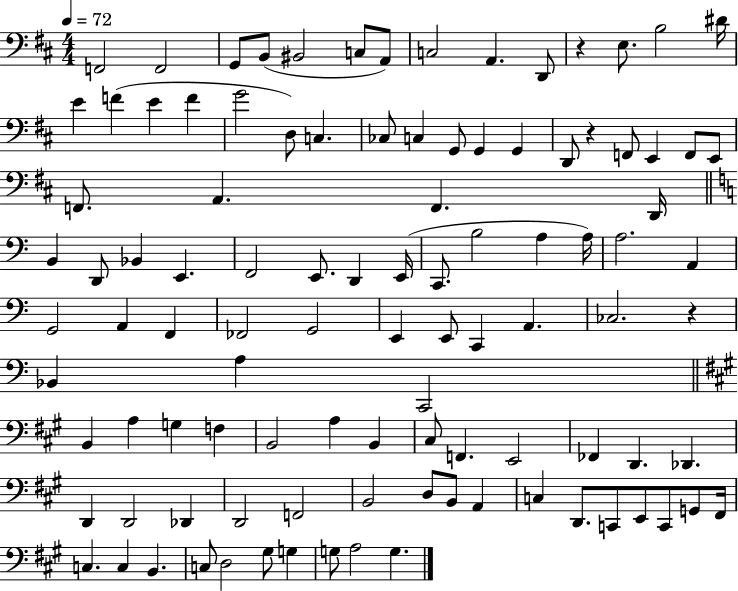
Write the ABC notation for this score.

X:1
T:
M:4/4
L:1/8
Q:1/4=72
K:D clef=bass
=F,,4 =F,,4 | G,, (B,, ^B,,4 =C, A,,) | =C,4 A,,3 D,, | z2 E,3/2 B,4 ^D/2 |
E2 (=F2 E2 =F2 | G4 D,) =C,3 | _C, =C,2 G,, G,,2 G,,2 | D,, z2 =F,, E,,2 =F,, E,, |
=F,,3/2 A,,3 =F,,3 D,,/2 ||
K:C clef=bass
B,,2 D,, _B,,2 E,,3 | F,,4 E,,3/2 D,,2 (E,,/2 | C,,3/2 B,4 A,2 A,/2) | A,6 A,,2 |
G,,4 A,,2 F,,2 | _F,,4 G,,4 | E,,2 E,, C,,2 A,,3 | _C,6 z2 |
_B,,2 A,2 C,,4 ||
K:A clef=bass
B,,2 A,2 =G,2 =F,2 | B,,4 A,2 B,,2 | C, =F,,3 E,,4 | _F,,2 D,,3 _D,,3 |
D,,2 D,,4 _D,,2 | D,,4 =F,,4 | B,,4 D, B,, A,,2 | =C,2 D,,3/2 =C,, E,, =C,, =G,, F,,/2 |
=C,3 =C,2 B,,3 | =C, D,4 G, =G,2 | =G, A,4 =G,3 |]